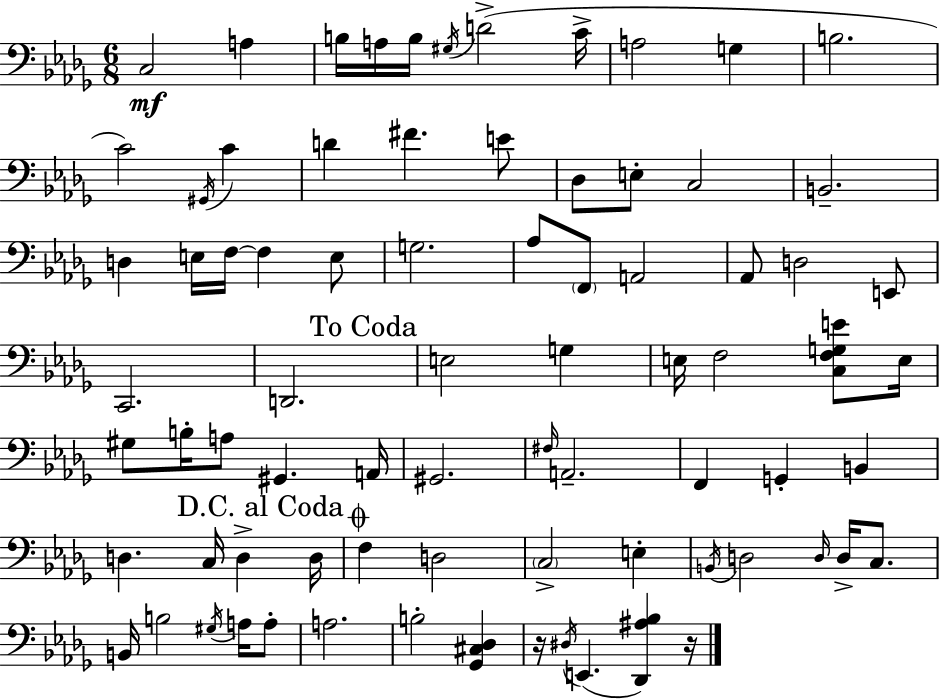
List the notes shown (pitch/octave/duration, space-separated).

C3/h A3/q B3/s A3/s B3/s {G#3/s} D4/h C4/s A3/h G3/q B3/h. C4/h {G#2/s} C4/q D4/q F#4/q. E4/e Db3/e E3/e C3/h B2/h. D3/q E3/s F3/s F3/q E3/e G3/h. Ab3/e F2/e A2/h Ab2/e D3/h E2/e C2/h. D2/h. E3/h G3/q E3/s F3/h [C3,F3,G3,E4]/e E3/s G#3/e B3/s A3/e G#2/q. A2/s G#2/h. {F#3/s} A2/h. F2/q G2/q B2/q D3/q. C3/s D3/q D3/s F3/q D3/h C3/h E3/q {B2/s} D3/h {D3/s} D3/s C3/e. B2/s B3/h {G#3/s} A3/s A3/e A3/h. B3/h [Gb2,C#3,Db3]/q R/s {D#3/s} E2/q. [Db2,A#3,Bb3]/q R/s